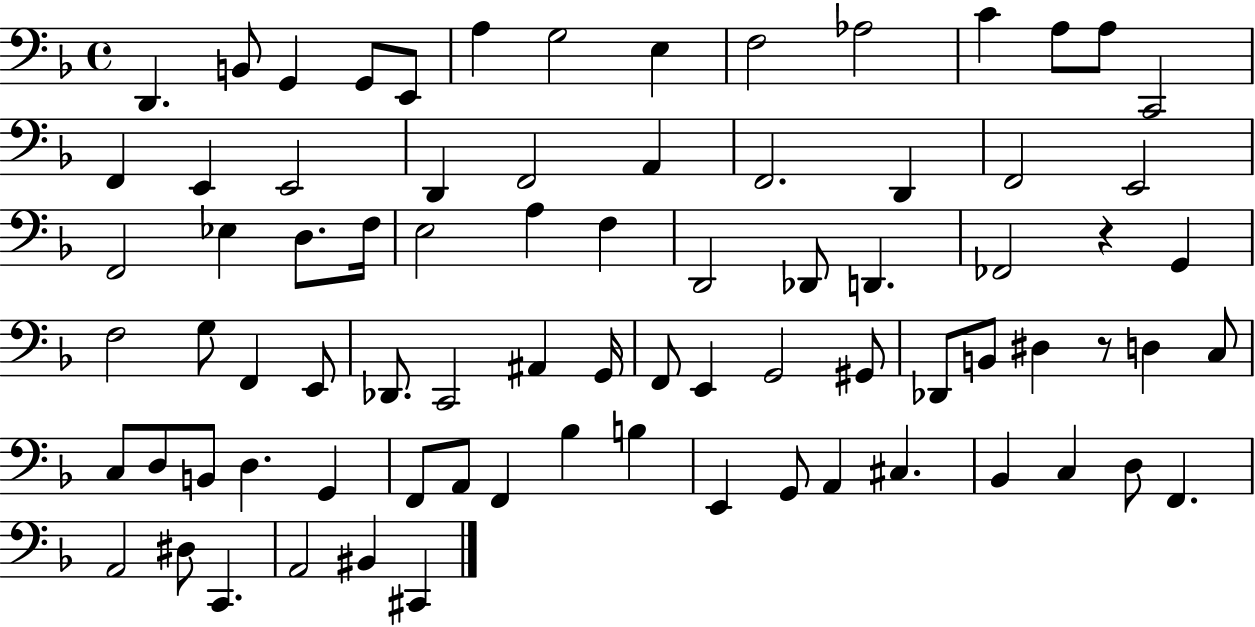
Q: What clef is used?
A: bass